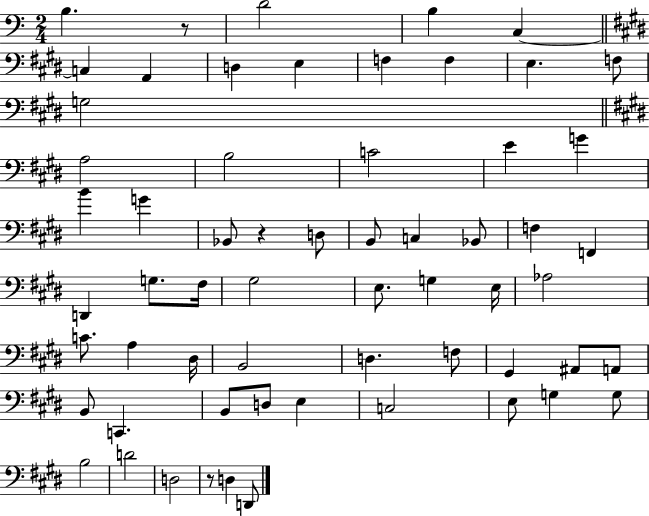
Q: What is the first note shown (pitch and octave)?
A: B3